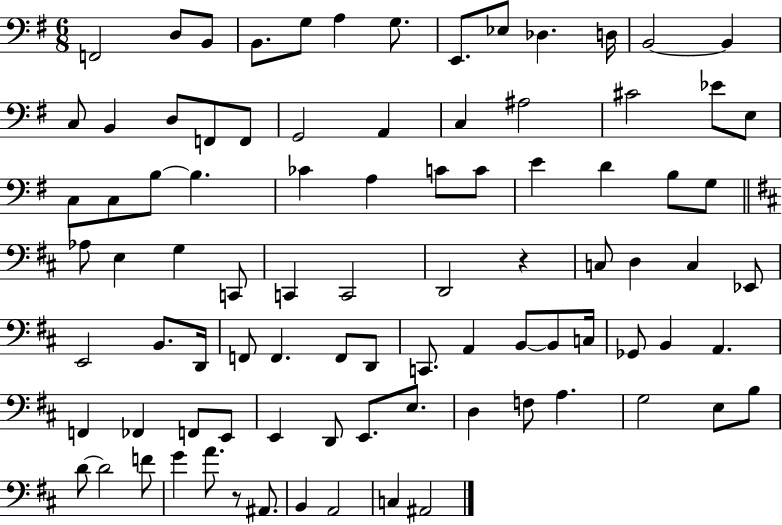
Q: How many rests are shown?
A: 2